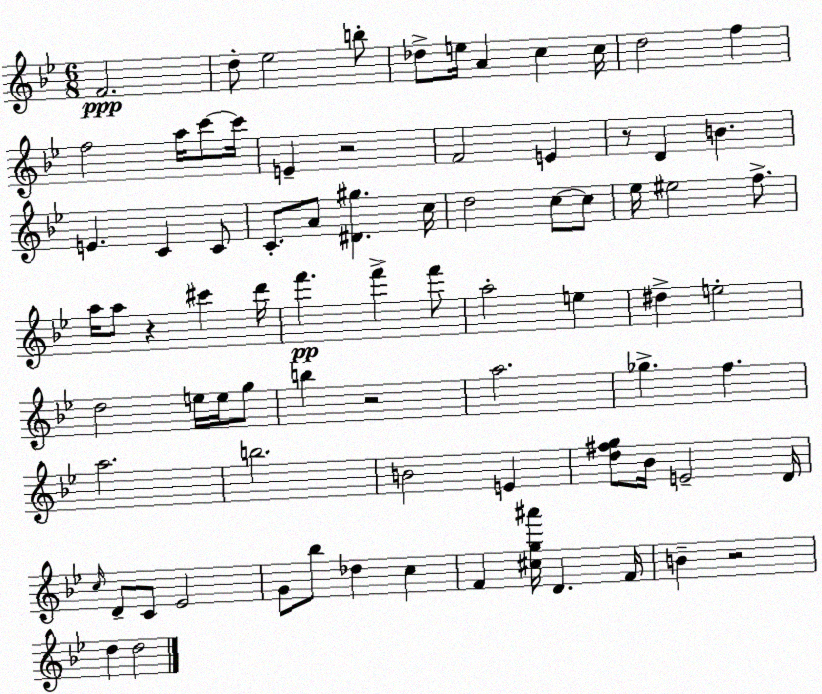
X:1
T:
M:6/8
L:1/8
K:Gm
!ppp!F6 | .d e4 .=b | !accent!_d =e/2 A2 c2 c/2 | d4 f2 |
f4 a/2 c'- c'/2 | !tenuto!=E2 z4 | F4 =E2 | z D2 =B3 |
=E3 C2 C | .C3/2 A [^D^g]3 c/2 | d4 c- c | e/2 ^e4 !accent!f3/2 |
a/2 a z2 ^c'2 d'/2 | !pp!f'3 !accent!f'2 f' | .a4 =e2 | !accent!^d2 .=e4 |
d4 =e/2 =e/2 g | =b2 z4 | a6 | !accent!_g3 f3 |
a6 | =b6 | =B4 =E2 | [d^fg] B/2 !tenuto!=E4 D/2 |
{c/2} !tenuto!D C E4 | G b _d2 c2 | F2 [^cg^a']/2 D3 F/2 | !tenuto!=B2 z4 |
d2 d4 |]